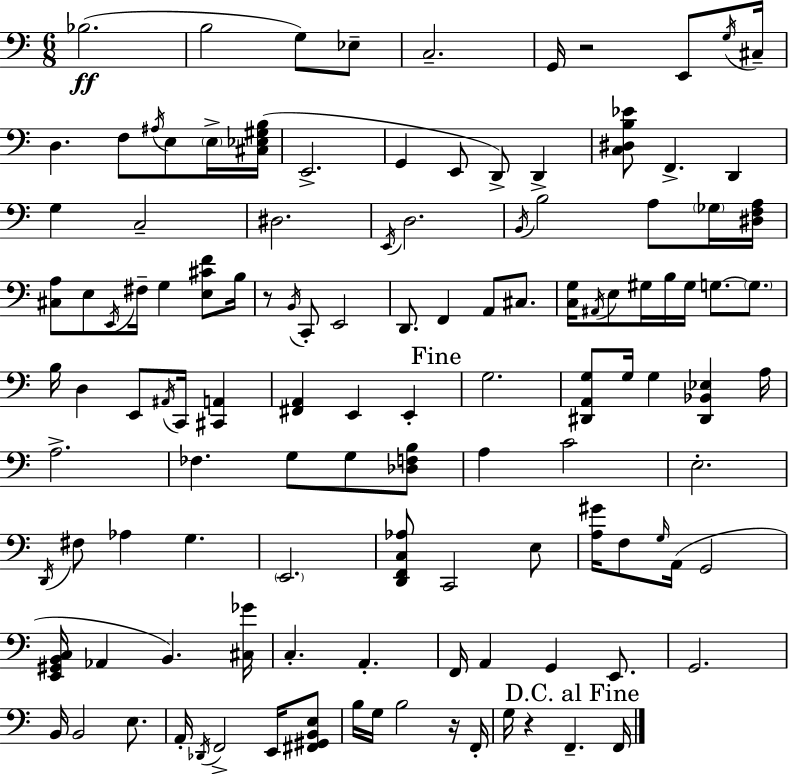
Bb3/h. B3/h G3/e Eb3/e C3/h. G2/s R/h E2/e {G3/s} C#3/s D3/q. F3/e {A#3/s} E3/e E3/s [C#3,Eb3,G#3,B3]/s E2/h. G2/q E2/e D2/e D2/q [C3,D#3,B3,Eb4]/e F2/q. D2/q G3/q C3/h D#3/h. {E2/s} D3/h. {B2/s} B3/h A3/e Gb3/s [D#3,F3,A3]/s [C#3,A3]/e E3/e {E2/s} F#3/s G3/q [E3,C#4,F4]/e B3/s R/e {B2/s} C2/e E2/h D2/e. F2/q A2/e C#3/e. [C3,G3]/s {A#2/s} E3/e G#3/s B3/s G#3/s G3/e. G3/e. B3/s D3/q E2/e {A#2/s} C2/s [C#2,A2]/q [F#2,A2]/q E2/q E2/q G3/h. [D#2,A2,G3]/e G3/s G3/q [D#2,Bb2,Eb3]/q A3/s A3/h. Fb3/q. G3/e G3/e [Db3,F3,B3]/e A3/q C4/h E3/h. {D2/s} F#3/e Ab3/q G3/q. E2/h. [D2,F2,C3,Ab3]/e C2/h E3/e [A3,G#4]/s F3/e {G3/s} A2/s G2/h [E2,G#2,B2,C3]/s Ab2/q B2/q. [C#3,Gb4]/s C3/q. A2/q. F2/s A2/q G2/q E2/e. G2/h. B2/s B2/h E3/e. A2/s {Db2/s} F2/h E2/s [F#2,G#2,B2,E3]/e B3/s G3/s B3/h R/s F2/s G3/s R/q F2/q. F2/s